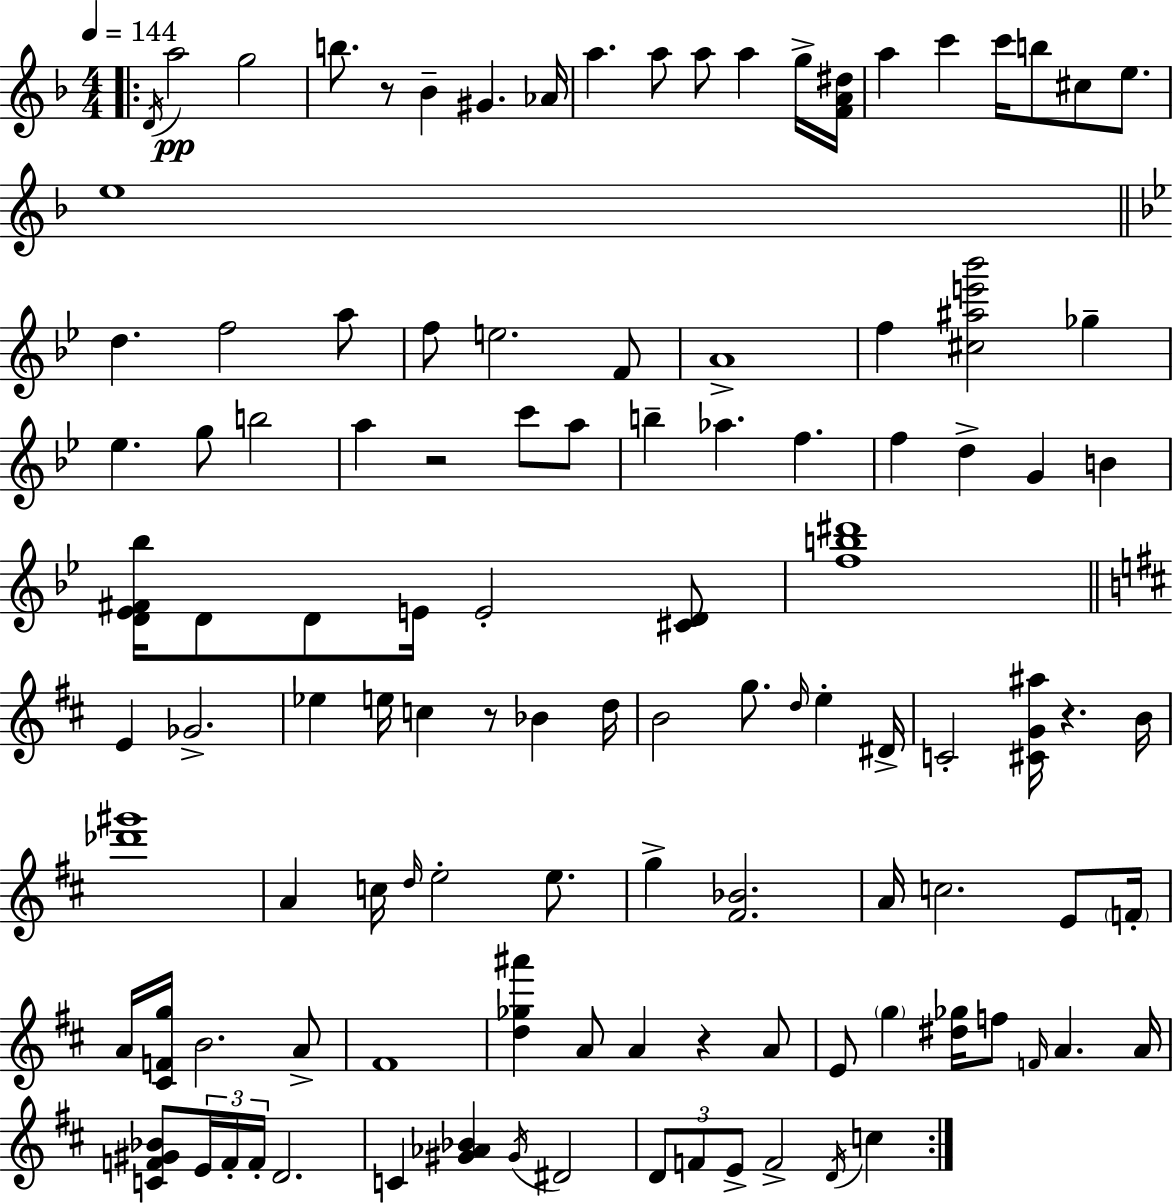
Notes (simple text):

{D4/s} A5/h G5/h B5/e. R/e Bb4/q G#4/q. Ab4/s A5/q. A5/e A5/e A5/q G5/s [F4,A4,D#5]/s A5/q C6/q C6/s B5/e C#5/e E5/e. E5/w D5/q. F5/h A5/e F5/e E5/h. F4/e A4/w F5/q [C#5,A#5,E6,Bb6]/h Gb5/q Eb5/q. G5/e B5/h A5/q R/h C6/e A5/e B5/q Ab5/q. F5/q. F5/q D5/q G4/q B4/q [D4,Eb4,F#4,Bb5]/s D4/e D4/e E4/s E4/h [C#4,D4]/e [F5,B5,D#6]/w E4/q Gb4/h. Eb5/q E5/s C5/q R/e Bb4/q D5/s B4/h G5/e. {D5/s} E5/q D#4/s C4/h [C#4,G4,A#5]/s R/q. B4/s [Db6,G#6]/w A4/q C5/s {D5/s} E5/h E5/e. G5/q [F#4,Bb4]/h. A4/s C5/h. E4/e F4/s A4/s [C#4,F4,G5]/s B4/h. A4/e F#4/w [D5,Gb5,A#6]/q A4/e A4/q R/q A4/e E4/e G5/q [D#5,Gb5]/s F5/e {F4/s} A4/q. A4/s [C4,F4,G#4,Bb4]/e 3(E4/s F4/s F4/s) D4/h. C4/q [G#4,Ab4,Bb4]/q {G#4/s} D#4/h 3(D4/e F4/e E4/e) F4/h {D4/s} C5/q